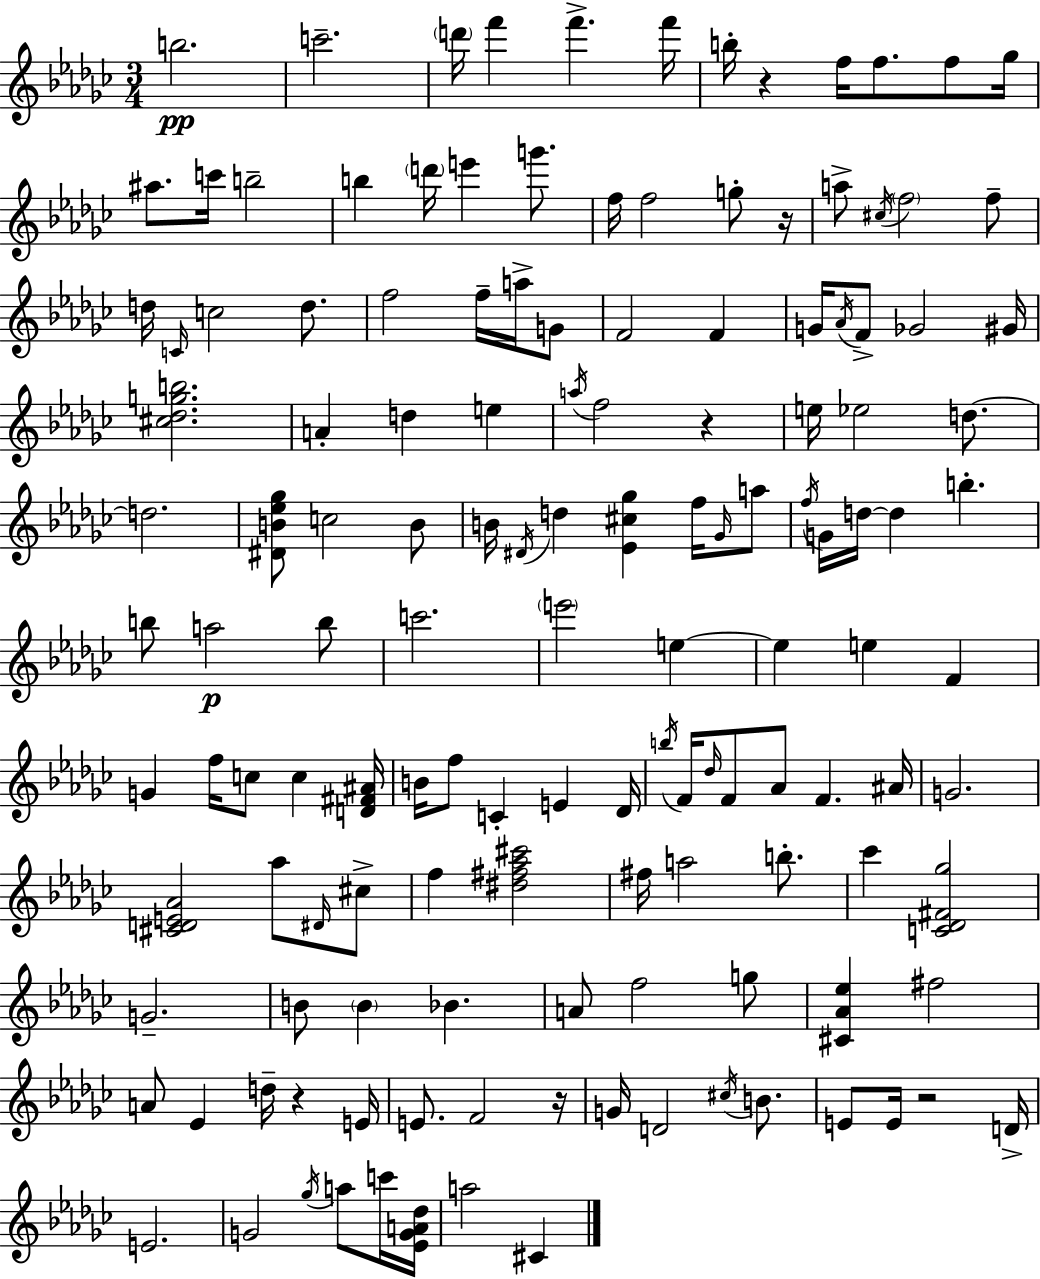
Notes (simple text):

B5/h. C6/h. D6/s F6/q F6/q. F6/s B5/s R/q F5/s F5/e. F5/e Gb5/s A#5/e. C6/s B5/h B5/q D6/s E6/q G6/e. F5/s F5/h G5/e R/s A5/e {C#5/s} F5/h F5/e D5/s {C4/s} C5/h D5/e. F5/h F5/s A5/s G4/e F4/h F4/q G4/s {Ab4/s} F4/e Gb4/h G#4/s [C#5,Db5,G5,B5]/h. A4/q D5/q E5/q {A5/s} F5/h R/q E5/s Eb5/h D5/e. D5/h. [D#4,B4,Eb5,Gb5]/e C5/h B4/e B4/s {D#4/s} D5/q [Eb4,C#5,Gb5]/q F5/s {Gb4/s} A5/e {F5/s} G4/s D5/s D5/q B5/q. B5/e A5/h B5/e C6/h. E6/h E5/q E5/q E5/q F4/q G4/q F5/s C5/e C5/q [D4,F#4,A#4]/s B4/s F5/e C4/q E4/q Db4/s {B5/s} F4/s {Db5/s} F4/e Ab4/e F4/q. A#4/s G4/h. [C#4,D4,E4,Ab4]/h Ab5/e {D#4/s} C#5/e F5/q [D#5,F#5,Ab5,C#6]/h F#5/s A5/h B5/e. Cb6/q [C4,Db4,F#4,Gb5]/h G4/h. B4/e B4/q Bb4/q. A4/e F5/h G5/e [C#4,Ab4,Eb5]/q F#5/h A4/e Eb4/q D5/s R/q E4/s E4/e. F4/h R/s G4/s D4/h {C#5/s} B4/e. E4/e E4/s R/h D4/s E4/h. G4/h {Gb5/s} A5/e C6/s [Eb4,G4,A4,Db5]/s A5/h C#4/q